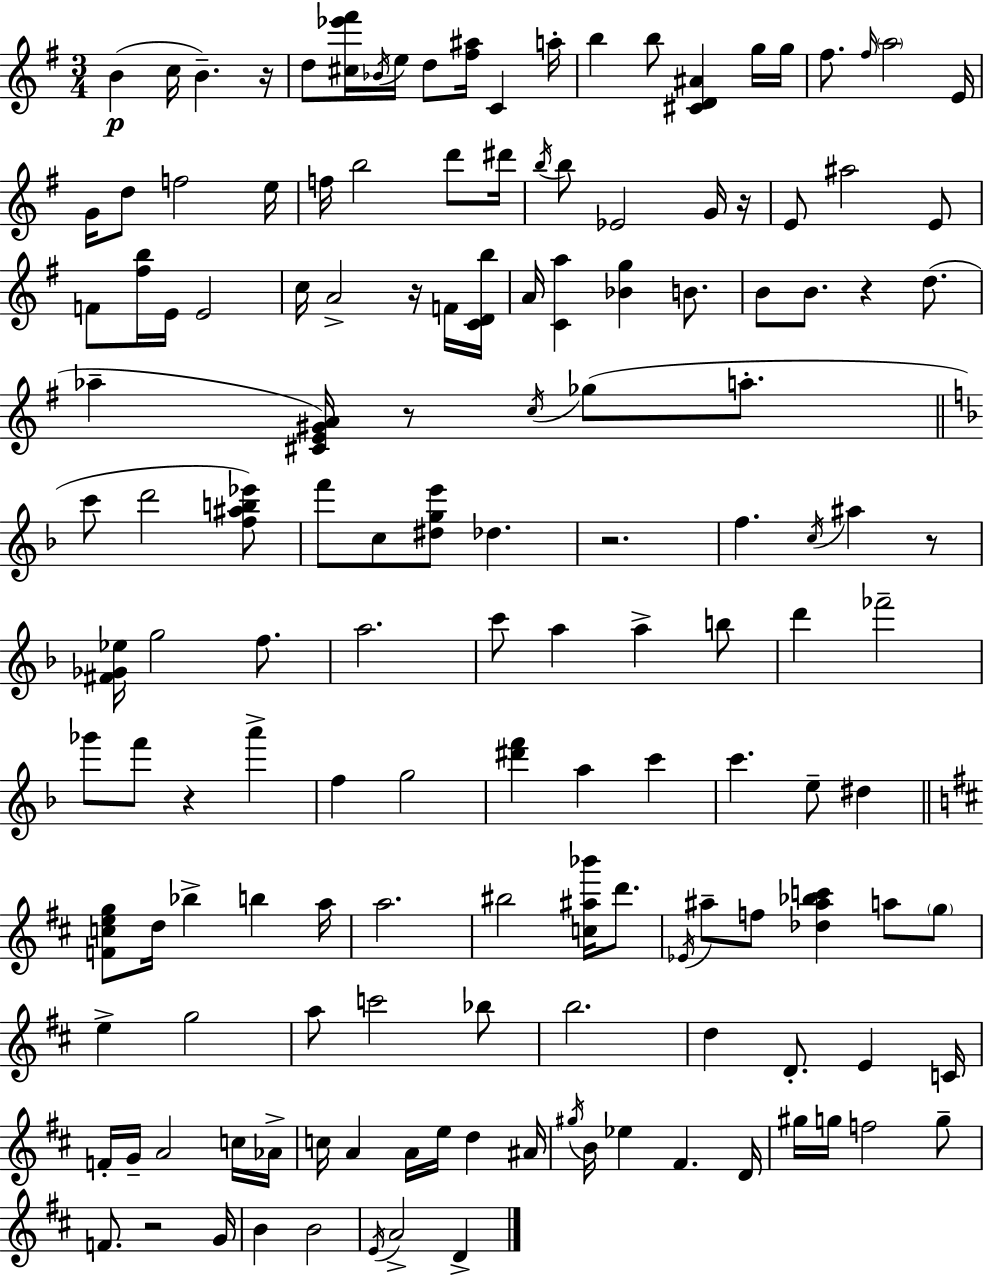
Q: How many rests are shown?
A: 9